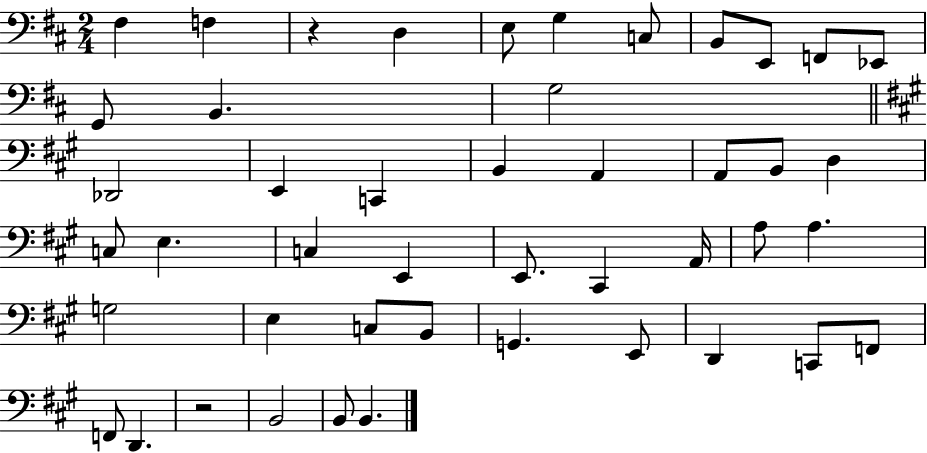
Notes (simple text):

F#3/q F3/q R/q D3/q E3/e G3/q C3/e B2/e E2/e F2/e Eb2/e G2/e B2/q. G3/h Db2/h E2/q C2/q B2/q A2/q A2/e B2/e D3/q C3/e E3/q. C3/q E2/q E2/e. C#2/q A2/s A3/e A3/q. G3/h E3/q C3/e B2/e G2/q. E2/e D2/q C2/e F2/e F2/e D2/q. R/h B2/h B2/e B2/q.